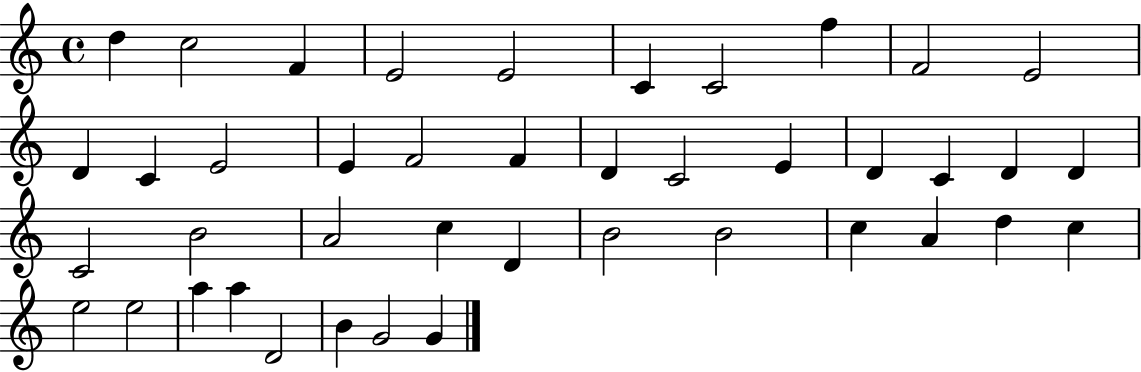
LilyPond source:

{
  \clef treble
  \time 4/4
  \defaultTimeSignature
  \key c \major
  d''4 c''2 f'4 | e'2 e'2 | c'4 c'2 f''4 | f'2 e'2 | \break d'4 c'4 e'2 | e'4 f'2 f'4 | d'4 c'2 e'4 | d'4 c'4 d'4 d'4 | \break c'2 b'2 | a'2 c''4 d'4 | b'2 b'2 | c''4 a'4 d''4 c''4 | \break e''2 e''2 | a''4 a''4 d'2 | b'4 g'2 g'4 | \bar "|."
}